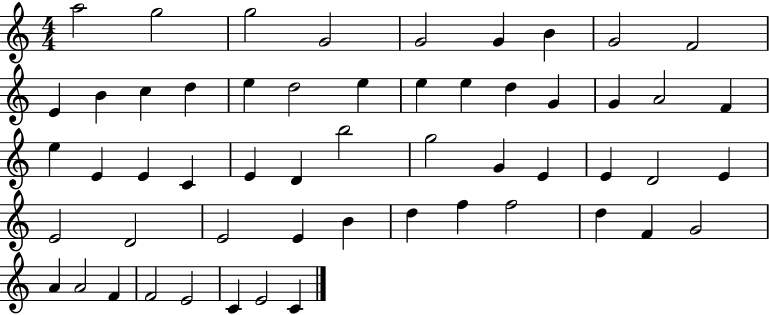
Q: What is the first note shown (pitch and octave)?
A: A5